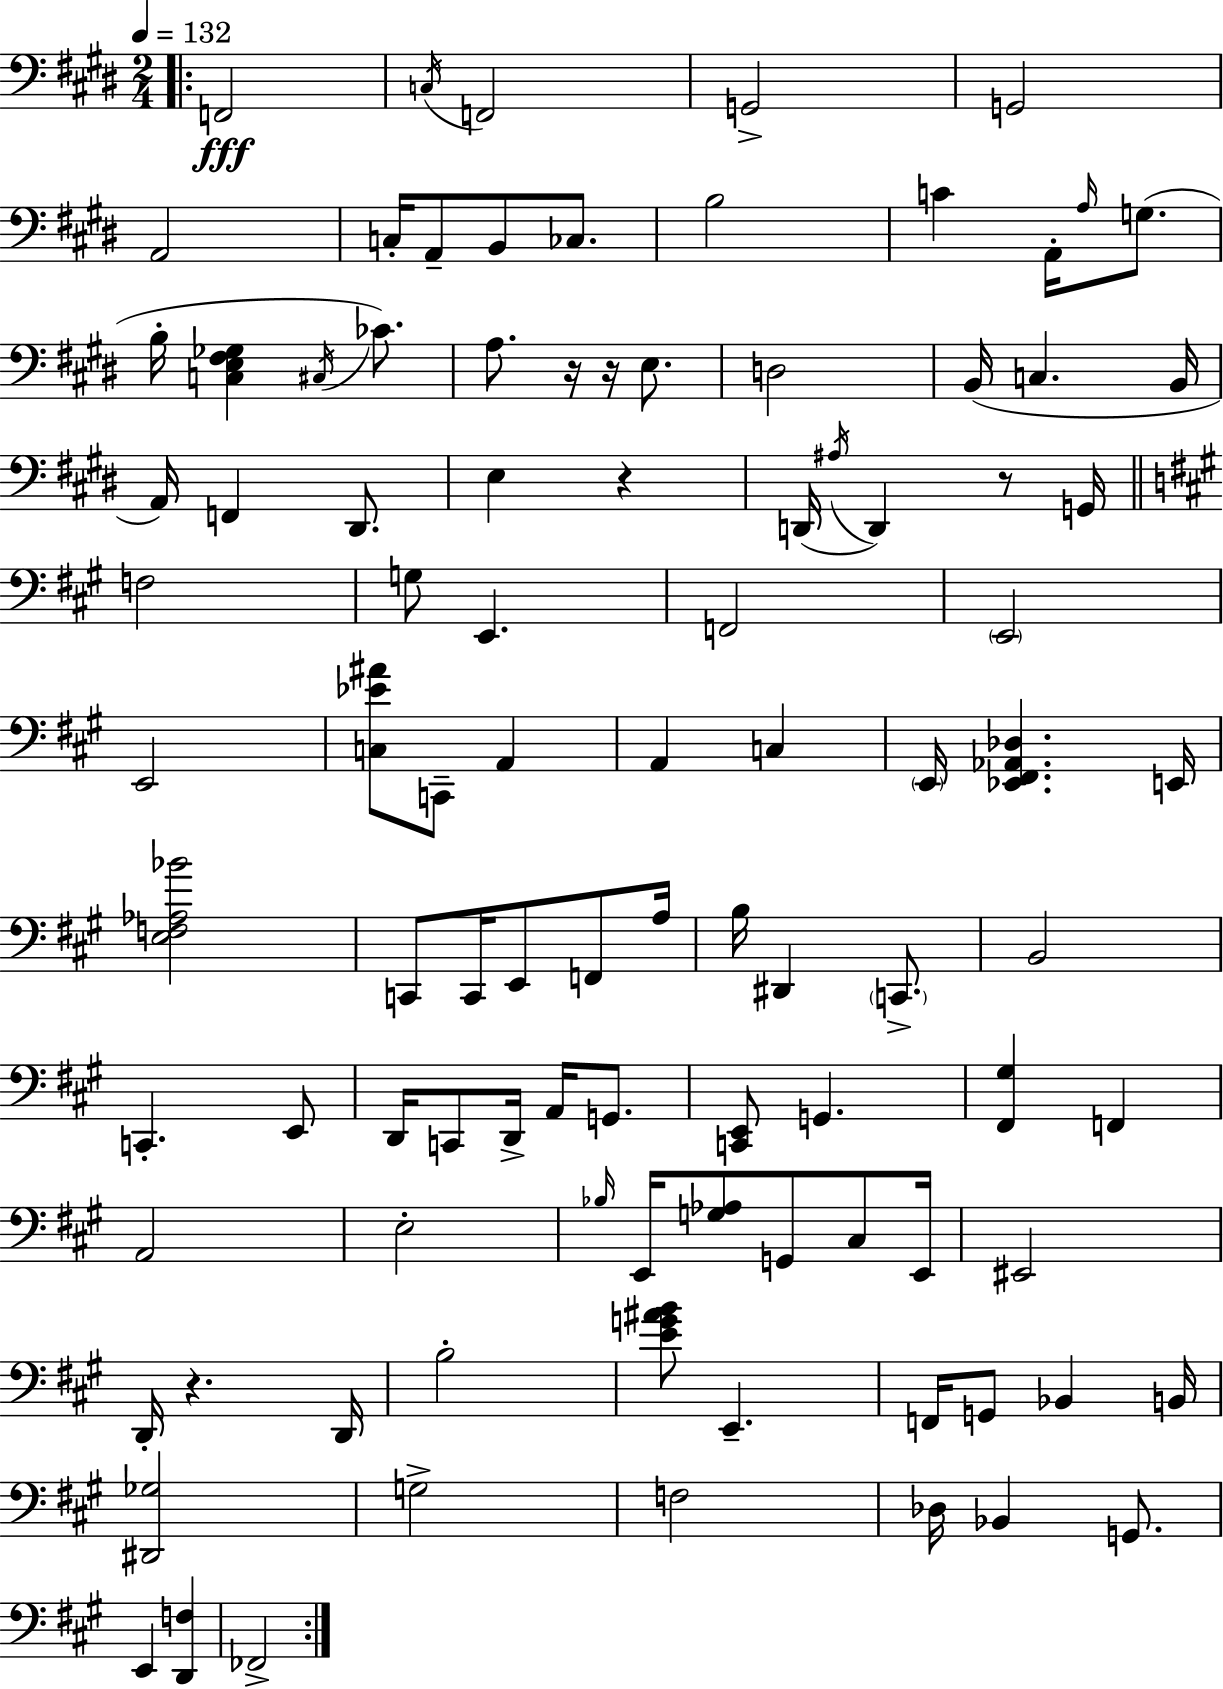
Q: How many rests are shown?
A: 5